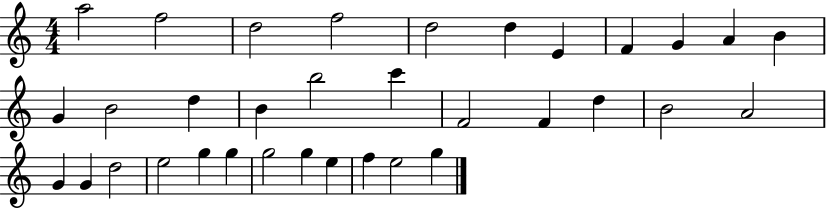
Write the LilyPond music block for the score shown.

{
  \clef treble
  \numericTimeSignature
  \time 4/4
  \key c \major
  a''2 f''2 | d''2 f''2 | d''2 d''4 e'4 | f'4 g'4 a'4 b'4 | \break g'4 b'2 d''4 | b'4 b''2 c'''4 | f'2 f'4 d''4 | b'2 a'2 | \break g'4 g'4 d''2 | e''2 g''4 g''4 | g''2 g''4 e''4 | f''4 e''2 g''4 | \break \bar "|."
}